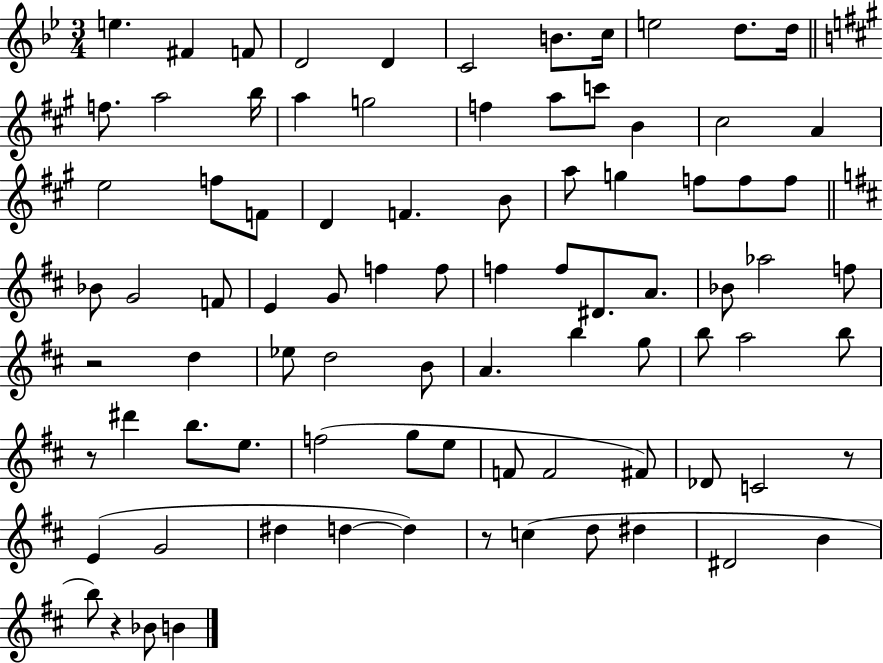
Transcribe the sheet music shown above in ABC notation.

X:1
T:
M:3/4
L:1/8
K:Bb
=e3 ^F2 =F | D4 D2 | C4 =B3/2 c/2 | =e4 d3/2 d/2 ||
K:A
=f3/2 a4 b/2 | a2 =g4 | =f2 a =c' B2 | c4 A2 |
e4 =f =F | D2 =F3 B | a =g2 =f =f =f ||
K:D
_B G4 =F | E2 G =f2 =f | =f2 =f ^D3/2 A3/2 | _B _a4 =f |
z4 d2 | _e d4 B | A3 b2 g | b a4 b |
z ^d'2 b3/2 e3/2 | (=f4 g e | =F =F4 ^F) | _D =C4 z |
(E2 G4 | ^d2 =d2- =d2) | z (=c2 d ^d2 | ^D4 B2 |
b) z2 _B =B2 |]